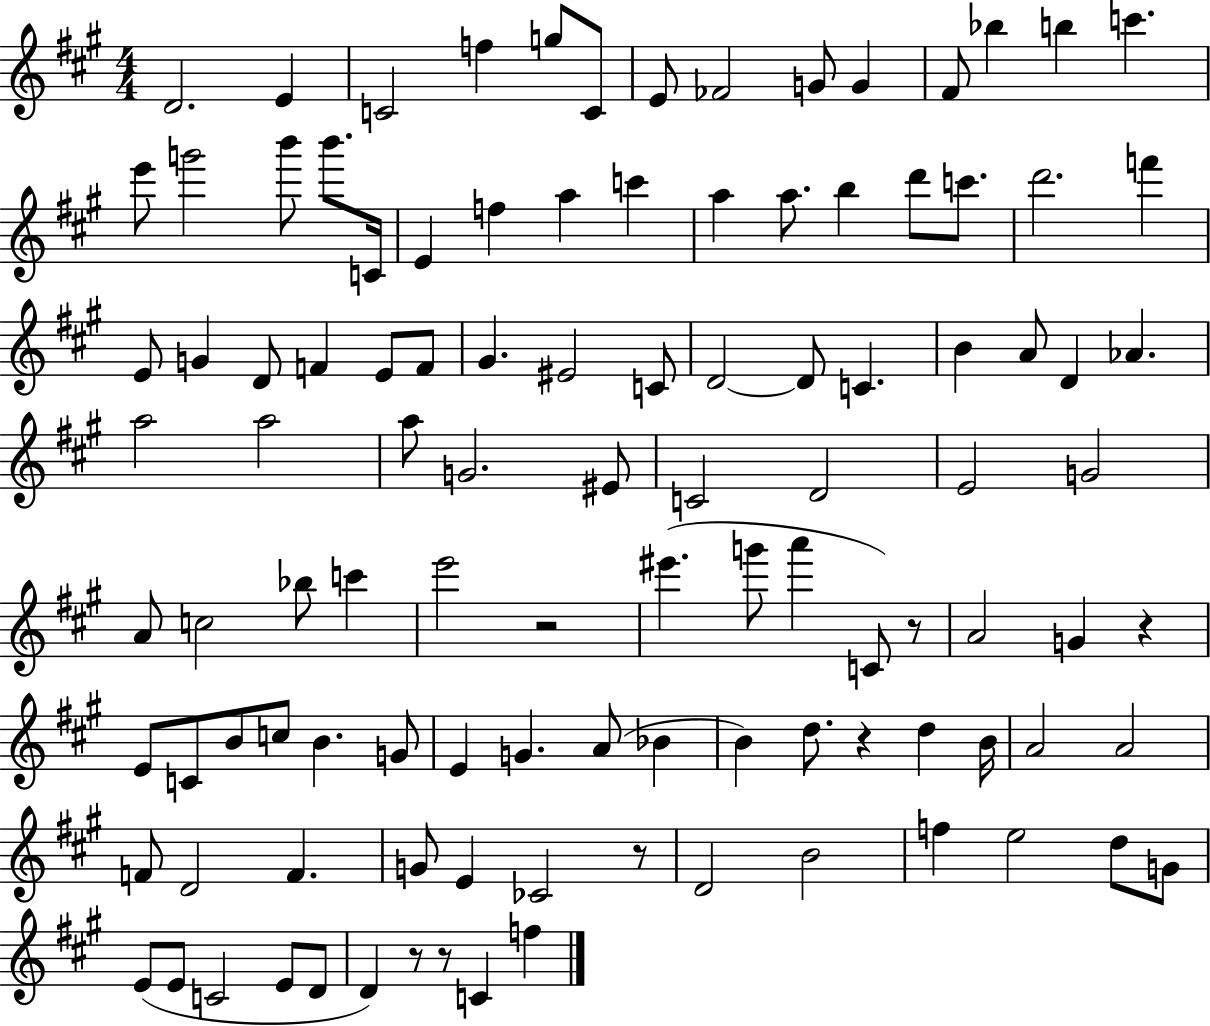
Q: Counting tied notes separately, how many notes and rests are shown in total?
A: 109